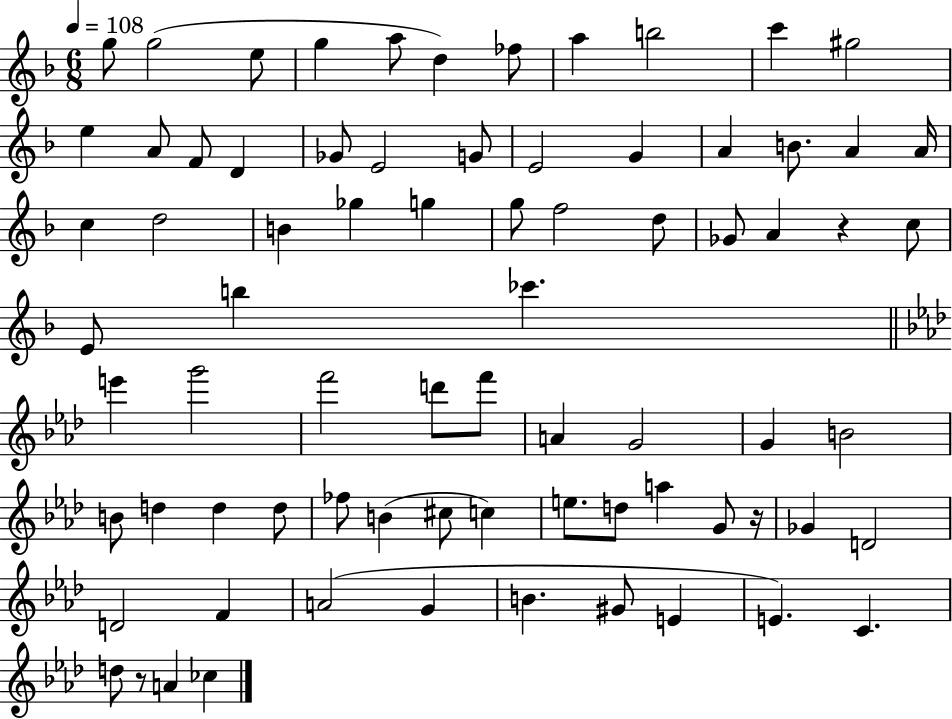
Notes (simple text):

G5/e G5/h E5/e G5/q A5/e D5/q Fb5/e A5/q B5/h C6/q G#5/h E5/q A4/e F4/e D4/q Gb4/e E4/h G4/e E4/h G4/q A4/q B4/e. A4/q A4/s C5/q D5/h B4/q Gb5/q G5/q G5/e F5/h D5/e Gb4/e A4/q R/q C5/e E4/e B5/q Cb6/q. E6/q G6/h F6/h D6/e F6/e A4/q G4/h G4/q B4/h B4/e D5/q D5/q D5/e Fb5/e B4/q C#5/e C5/q E5/e. D5/e A5/q G4/e R/s Gb4/q D4/h D4/h F4/q A4/h G4/q B4/q. G#4/e E4/q E4/q. C4/q. D5/e R/e A4/q Cb5/q